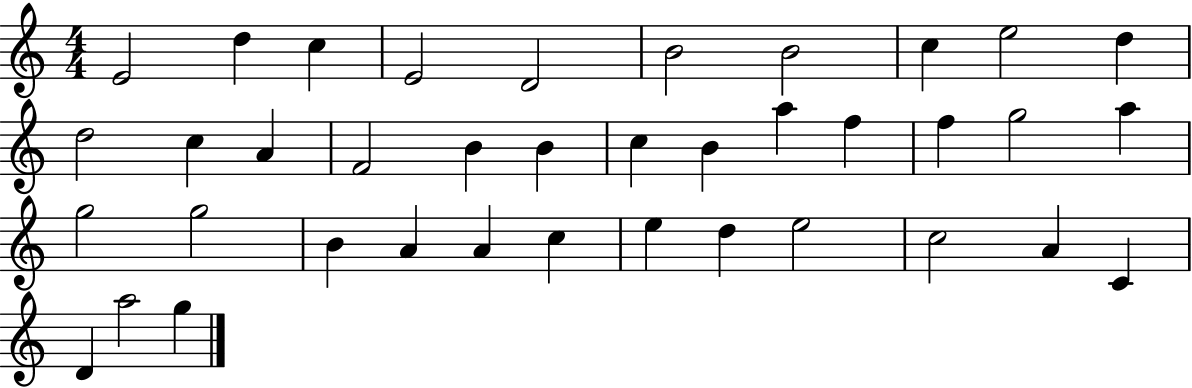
{
  \clef treble
  \numericTimeSignature
  \time 4/4
  \key c \major
  e'2 d''4 c''4 | e'2 d'2 | b'2 b'2 | c''4 e''2 d''4 | \break d''2 c''4 a'4 | f'2 b'4 b'4 | c''4 b'4 a''4 f''4 | f''4 g''2 a''4 | \break g''2 g''2 | b'4 a'4 a'4 c''4 | e''4 d''4 e''2 | c''2 a'4 c'4 | \break d'4 a''2 g''4 | \bar "|."
}